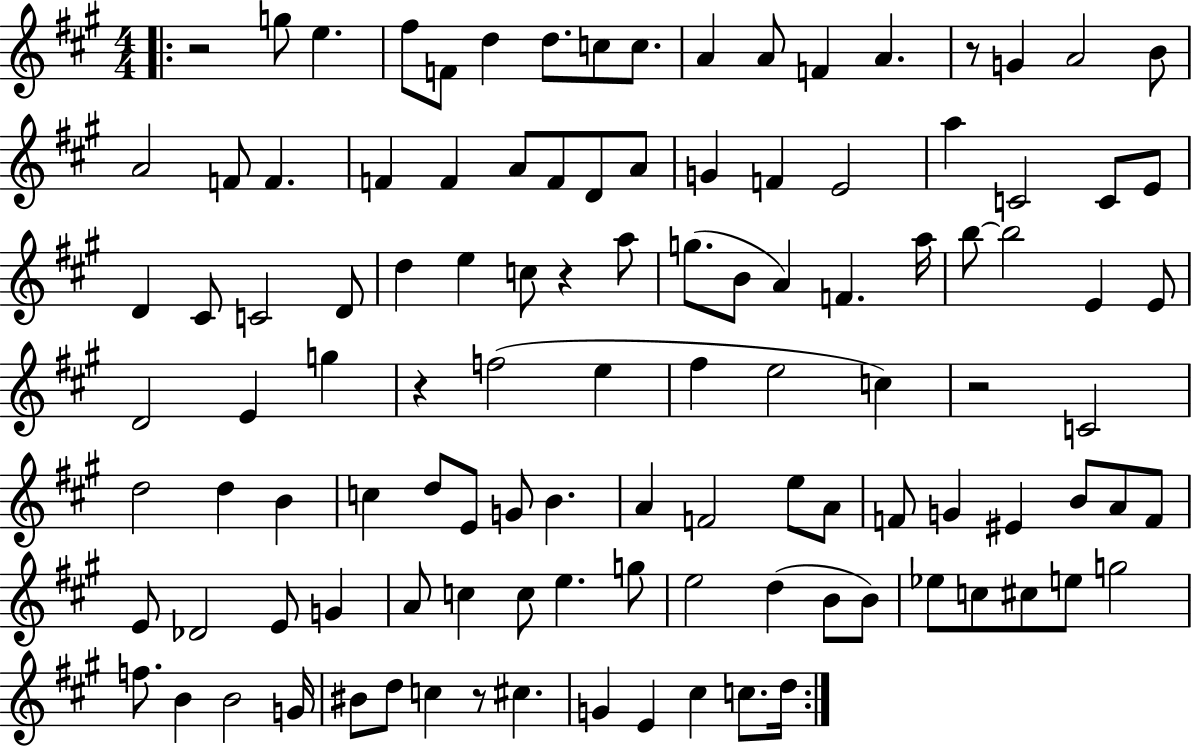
{
  \clef treble
  \numericTimeSignature
  \time 4/4
  \key a \major
  \repeat volta 2 { \bar ".|:" r2 g''8 e''4. | fis''8 f'8 d''4 d''8. c''8 c''8. | a'4 a'8 f'4 a'4. | r8 g'4 a'2 b'8 | \break a'2 f'8 f'4. | f'4 f'4 a'8 f'8 d'8 a'8 | g'4 f'4 e'2 | a''4 c'2 c'8 e'8 | \break d'4 cis'8 c'2 d'8 | d''4 e''4 c''8 r4 a''8 | g''8.( b'8 a'4) f'4. a''16 | b''8~ b''2 e'4 e'8 | \break d'2 e'4 g''4 | r4 f''2( e''4 | fis''4 e''2 c''4) | r2 c'2 | \break d''2 d''4 b'4 | c''4 d''8 e'8 g'8 b'4. | a'4 f'2 e''8 a'8 | f'8 g'4 eis'4 b'8 a'8 f'8 | \break e'8 des'2 e'8 g'4 | a'8 c''4 c''8 e''4. g''8 | e''2 d''4( b'8 b'8) | ees''8 c''8 cis''8 e''8 g''2 | \break f''8. b'4 b'2 g'16 | bis'8 d''8 c''4 r8 cis''4. | g'4 e'4 cis''4 c''8. d''16 | }
}